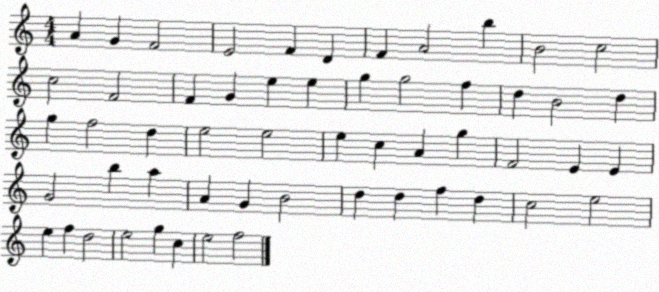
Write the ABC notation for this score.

X:1
T:
M:4/4
L:1/8
K:C
A2 G2 F4 | E4 F2 D2 | F2 A4 b2 | B4 c4 |
c4 F4 | F2 G2 e2 e2 | g2 g4 f2 | d2 B4 d2 |
g2 f4 d2 | e4 e4 | e2 c2 A2 g2 | F4 E2 E2 |
G4 b2 a2 | A2 G2 B4 | d2 d2 f2 d2 | c4 e4 |
e2 f2 d4 | e4 g2 c2 | e4 f4 |]